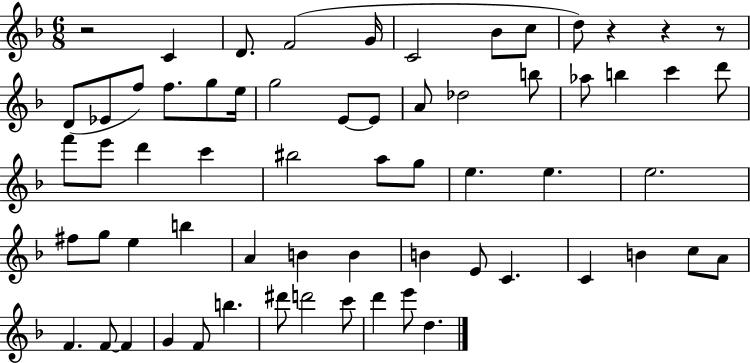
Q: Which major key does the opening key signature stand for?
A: F major